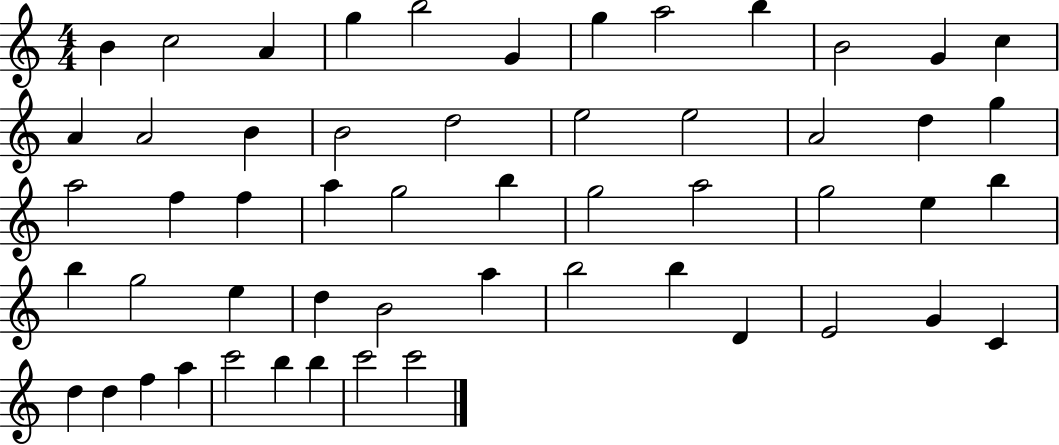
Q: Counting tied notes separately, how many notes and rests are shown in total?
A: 54